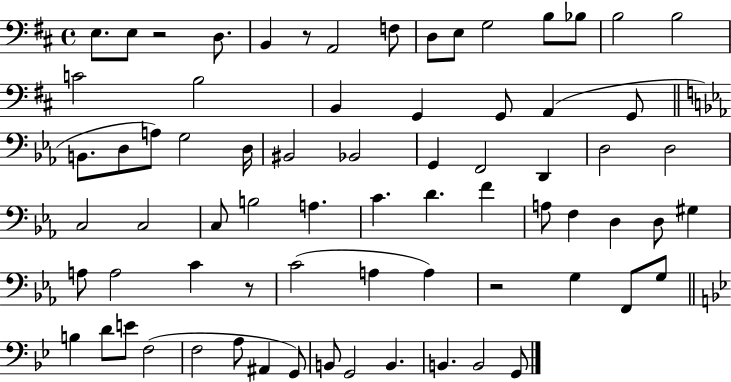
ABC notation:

X:1
T:
M:C
L:1/8
K:D clef=bass
E,3/2 E, z4 D,3/2 | B,,2 z A,,4 =F, | D, E, G,4 B, _B, | B,4 B,4 |
=C4 B,4 | B,,2 G,,2 G,, (A,,2 G,, ||
K:Eb clef=bass
=B,,3/2 D, =A,) G,4 D,/2 | ^B,,4 _B,,4 | G,,2 F,,4 D,,2 | D,4 D,4 |
C,4 C,4 | C, =B,4 =A,3 | C3 D3 F2 | =A, F,2 D,2 D, ^G,2 |
=A, =A,4 C2 z | (C4 =A,2 =A,2) | z4 G,2 F,, G, ||
K:Bb clef=bass
=B,2 D =E (F,4 | F,4 A, ^A,,2 G,,) | =B,, G,,4 =B,,3 | =B,,3 =B,,4 G,, |]